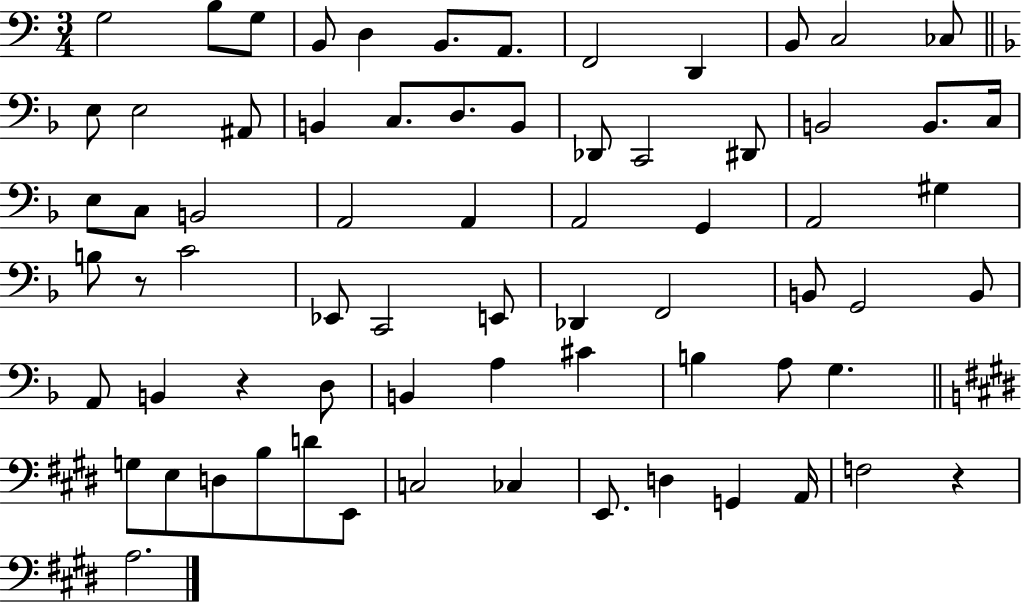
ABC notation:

X:1
T:
M:3/4
L:1/8
K:C clef=bass
G,4 B, G, | B,, D,2 B,,3/2 A,,3/2 | F,,4 D,,2 | B,, C,4 _C, ||
K:Dm clef=bass
E, E,4 ^A,, | =B,,2 C,3/2 D,3/2 =B,, | _D,, C,,4 ^D,, | =B,,4 =B,,3/2 C,/2 |
E, C, =B,,4 | A,,4 A,,2 | A,,4 G,,2 | A,,4 ^G,2 |
=B, z C4 | _E,, C,,4 =E,, | _D,,2 F,,4 | =B,, G,,4 =B,, |
A,, =B,,2 z2 D, | =B,,2 A,2 ^C2 | =B,2 A, G,3 ||
K:E clef=bass
=G, E, =D, B, =D E,, | =C,4 _C,2 | E,,3/2 =D,2 =G,,2 A,,/2 | =F,4 z2 |
A,6 |]